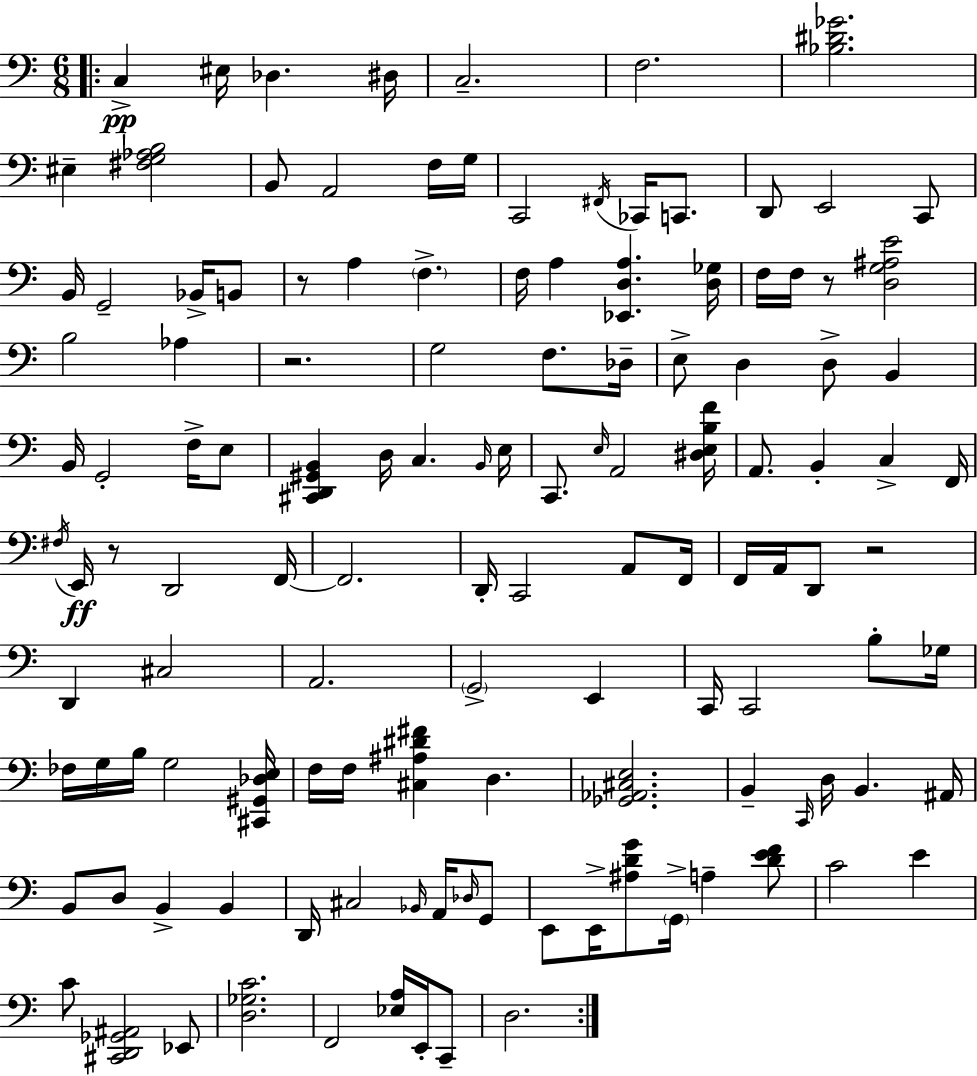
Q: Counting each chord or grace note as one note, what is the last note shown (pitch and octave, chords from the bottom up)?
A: D3